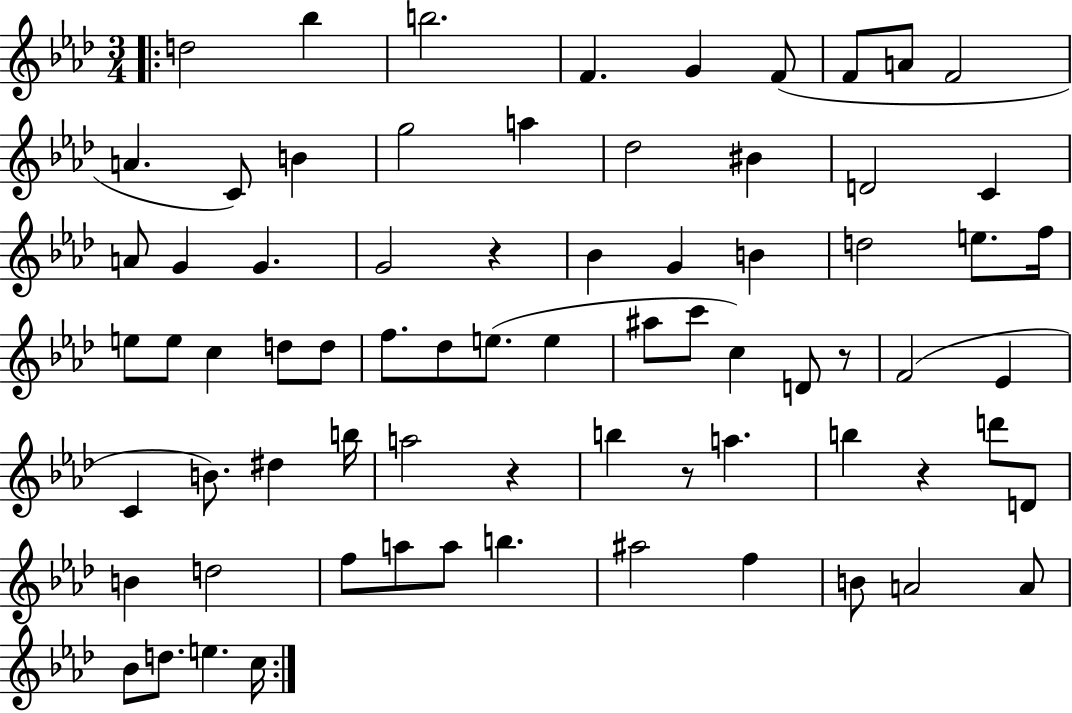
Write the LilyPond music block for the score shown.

{
  \clef treble
  \numericTimeSignature
  \time 3/4
  \key aes \major
  \repeat volta 2 { \bar ".|:" d''2 bes''4 | b''2. | f'4. g'4 f'8( | f'8 a'8 f'2 | \break a'4. c'8) b'4 | g''2 a''4 | des''2 bis'4 | d'2 c'4 | \break a'8 g'4 g'4. | g'2 r4 | bes'4 g'4 b'4 | d''2 e''8. f''16 | \break e''8 e''8 c''4 d''8 d''8 | f''8. des''8 e''8.( e''4 | ais''8 c'''8 c''4) d'8 r8 | f'2( ees'4 | \break c'4 b'8.) dis''4 b''16 | a''2 r4 | b''4 r8 a''4. | b''4 r4 d'''8 d'8 | \break b'4 d''2 | f''8 a''8 a''8 b''4. | ais''2 f''4 | b'8 a'2 a'8 | \break bes'8 d''8. e''4. c''16 | }
}